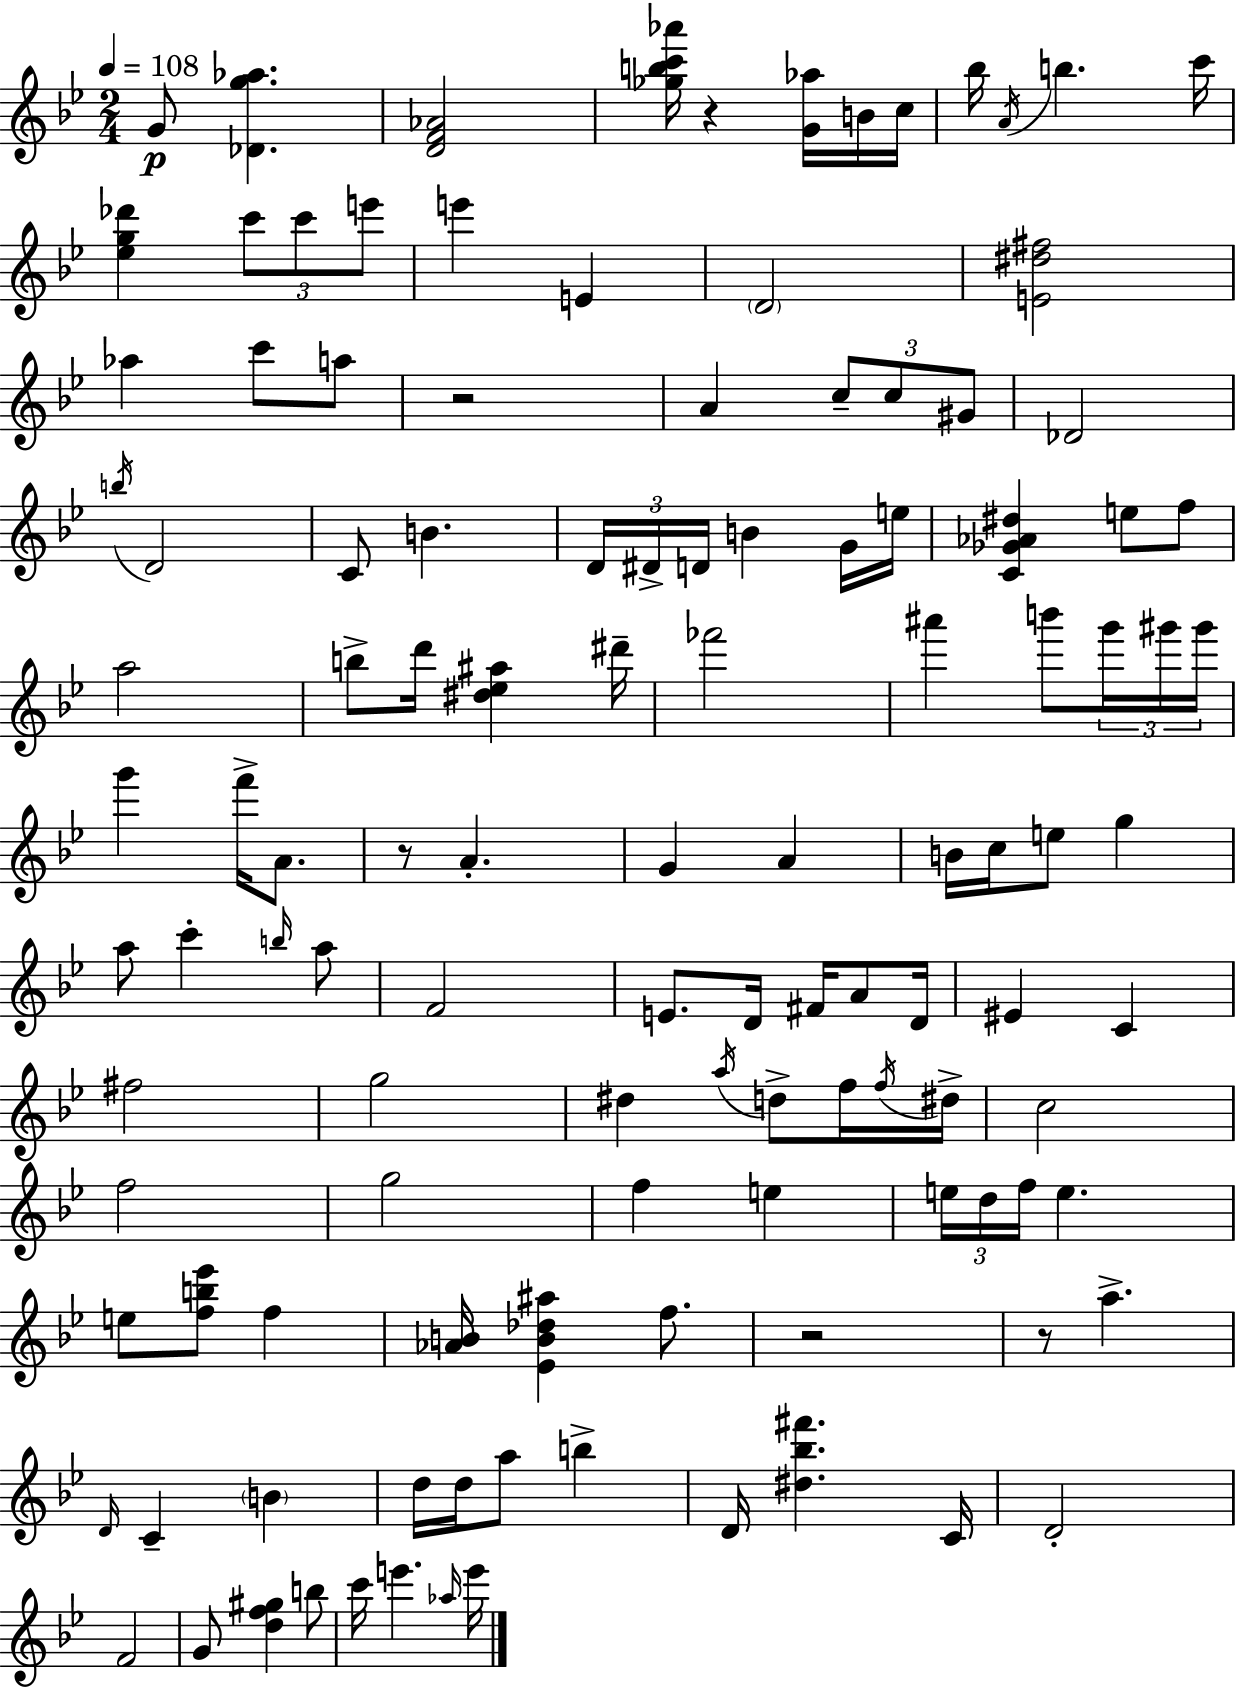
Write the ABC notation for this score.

X:1
T:
M:2/4
L:1/8
Q:1/4=108
K:Bb
!p!G [_Dg_a]3 | [DF_A]4 | [_g=bc'_a']/2 z2 [=G_a]/2 =B/2 c/2 | b/2 {/A/2} =b3 c'/2 |
[eg_d']2 (3c' c' =e' | =e'2 =E2 | D4 | [=E^d^f]4 |
_a2 c' =a | z4 | A2 (3!tenuto!c c ^G | _D4 |
{/=b/2} D4 | C =B3 | (3D/2 !accent!^D/2 =D/2 =B2 G/2 =e/2 | [C_G_A^d]2 =e f |
a4 | !accent!=b d'/2 [^de^a]2 !tenuto!^d'/2 | _f'4 | ^a'2 =b' (3g'/2 ^g'/2 ^g'/2 |
g'2 !accent!f'/2 A3/2 | z .A3 | G2 A2 | =B/2 c/2 =e g2 |
a .c'2 {=b/2} a | F4 | =E3/2 D/2 ^F/2 A D/2 | ^E2 C2 |
^f4 | g4 | ^d2 {/a/2} !accent!=d f/2 {/f/2} !accent!^d/2 | c4 |
f4 | g4 | f2 =e2 | (3=e/2 d/2 f/2 =e3 |
=e [f=b_e'] f2 | [_A=B]/2 [E=B_d^a]2 f3/2 | z4 | z !accent!a3 |
{D/2} !tenuto!C2 =B2 | d/2 d/2 a !accent!=b2 | D/2 [^db^f']3 C/2 | .D4 |
F4 | G [df^g]2 =b | c'/2 =e'3 {_a/2} =e'/2 |]